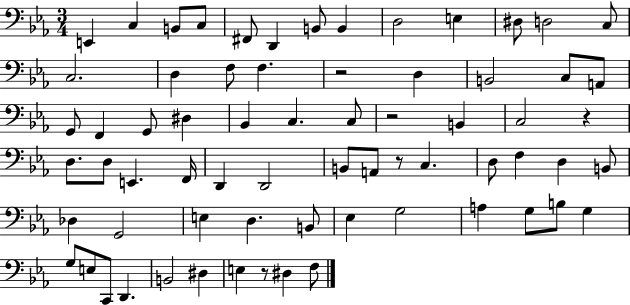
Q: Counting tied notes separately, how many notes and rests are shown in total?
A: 68